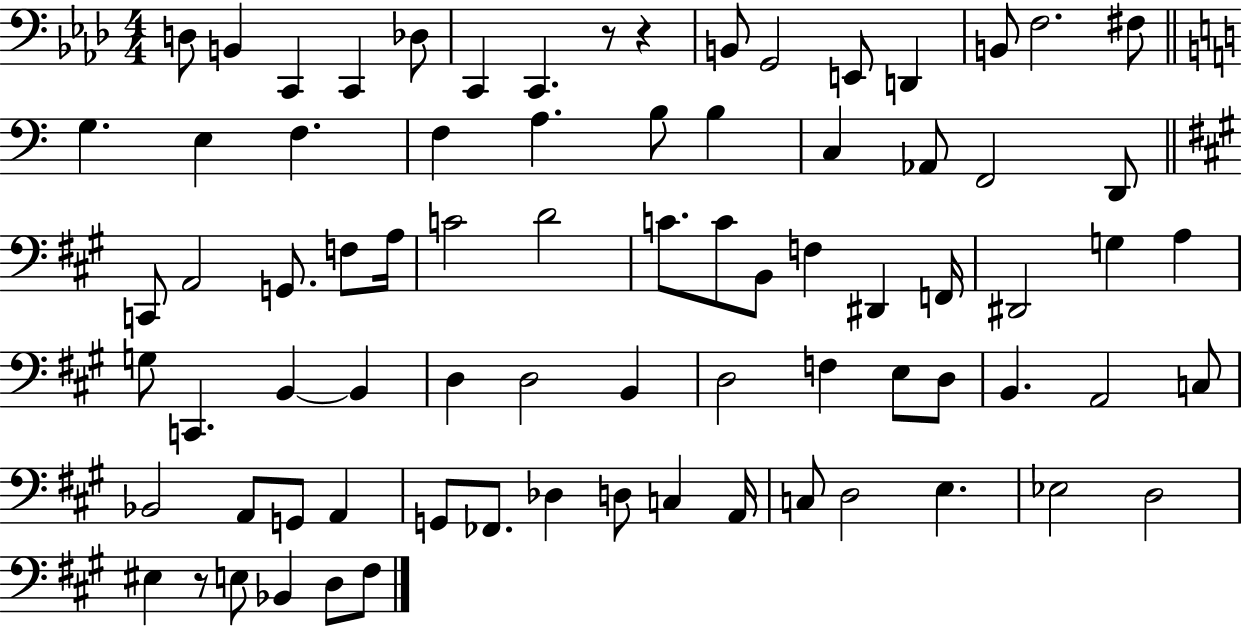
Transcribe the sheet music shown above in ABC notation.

X:1
T:
M:4/4
L:1/8
K:Ab clef=bass
=D, =B,,2 C,,2 C,,2 _D, | C,,2 C,,3 z z2 | =B,, G,,4 =E,, =D,,2 | =B,, F,6 ^F, ||
K:C clef=bass
G,3 E,2 F,3 | F,2 A,3 B, B,2 | C,2 _A,, F,,4 D,, ||
K:A clef=bass
=C,, A,,4 =G,,3/2 =F, A,/2 | =C4 D4 | =C3/2 =C B,, =F,2 ^D,,2 =F,,/2 | ^D,,4 =G,2 A,2 |
=G, =C,,3 B,,2- B,,2 | D,2 D,4 B,,2 | D,4 =F,2 E, D, | B,,3 A,,4 =C, |
_B,,4 A,, =G,, A,,2 | =G,, _F,,3/2 _D,2 =D, =C,2 A,,/2 | =C, D,4 E,3 | _E,4 D,4 |
^E,2 z =E, _B,,2 D, F, |]